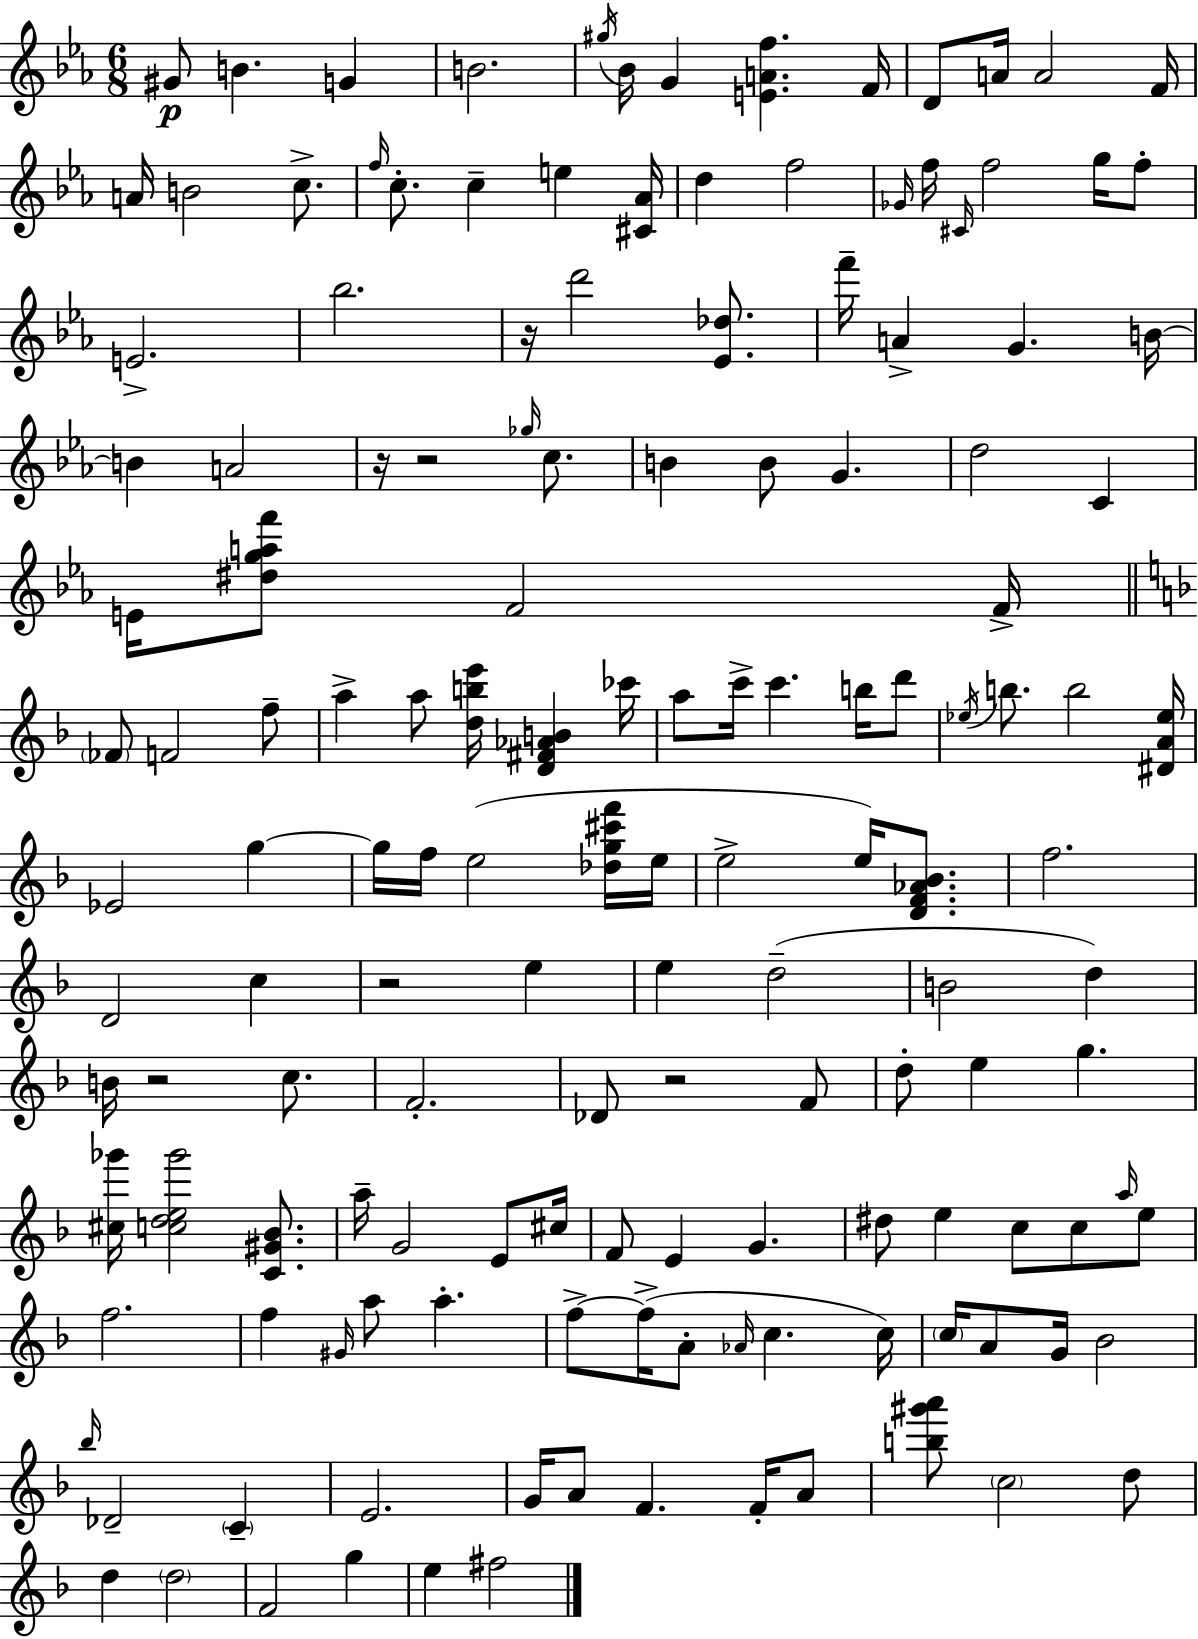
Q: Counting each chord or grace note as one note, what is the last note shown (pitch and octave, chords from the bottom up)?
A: F#5